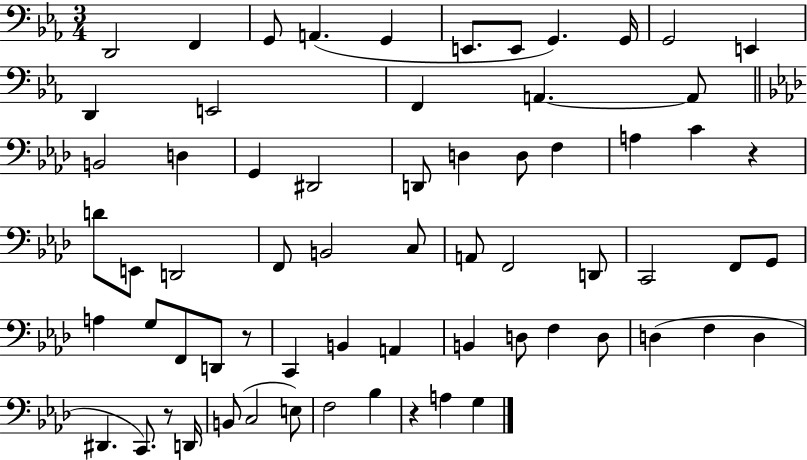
D2/h F2/q G2/e A2/q. G2/q E2/e. E2/e G2/q. G2/s G2/h E2/q D2/q E2/h F2/q A2/q. A2/e B2/h D3/q G2/q D#2/h D2/e D3/q D3/e F3/q A3/q C4/q R/q D4/e E2/e D2/h F2/e B2/h C3/e A2/e F2/h D2/e C2/h F2/e G2/e A3/q G3/e F2/e D2/e R/e C2/q B2/q A2/q B2/q D3/e F3/q D3/e D3/q F3/q D3/q D#2/q. C2/e. R/e D2/s B2/e C3/h E3/e F3/h Bb3/q R/q A3/q G3/q